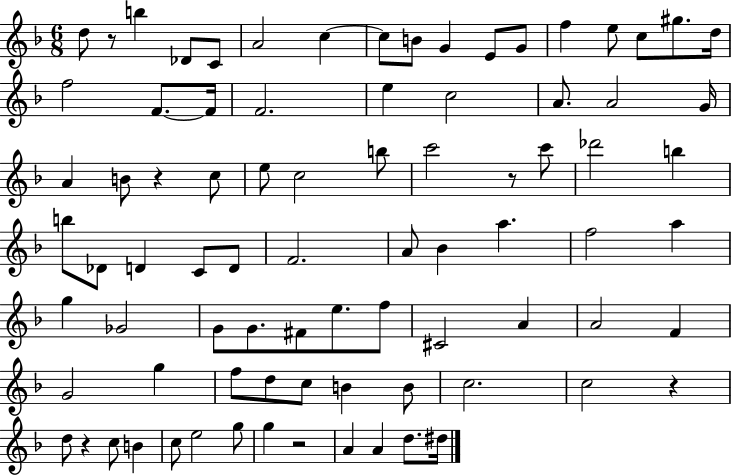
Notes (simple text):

D5/e R/e B5/q Db4/e C4/e A4/h C5/q C5/e B4/e G4/q E4/e G4/e F5/q E5/e C5/e G#5/e. D5/s F5/h F4/e. F4/s F4/h. E5/q C5/h A4/e. A4/h G4/s A4/q B4/e R/q C5/e E5/e C5/h B5/e C6/h R/e C6/e Db6/h B5/q B5/e Db4/e D4/q C4/e D4/e F4/h. A4/e Bb4/q A5/q. F5/h A5/q G5/q Gb4/h G4/e G4/e. F#4/e E5/e. F5/e C#4/h A4/q A4/h F4/q G4/h G5/q F5/e D5/e C5/e B4/q B4/e C5/h. C5/h R/q D5/e R/q C5/e B4/q C5/e E5/h G5/e G5/q R/h A4/q A4/q D5/e. D#5/s